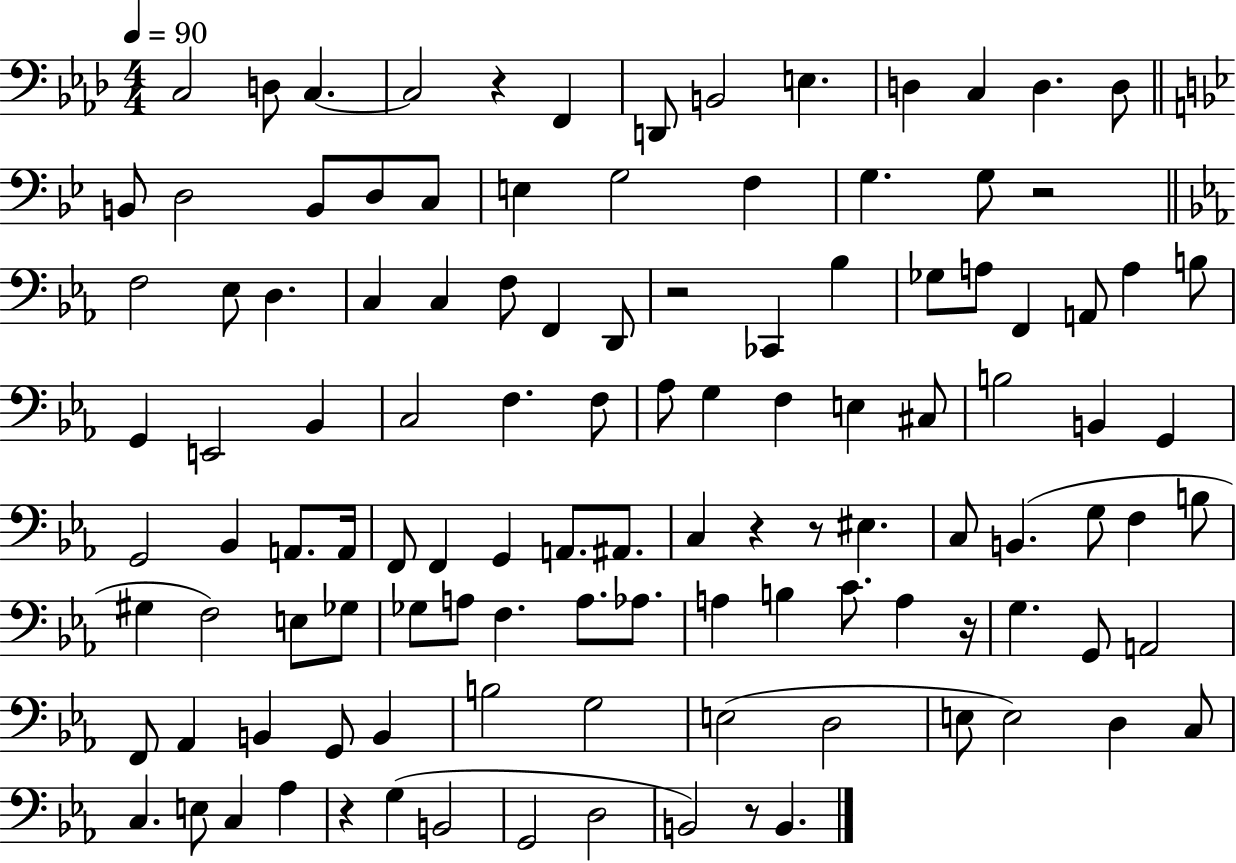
X:1
T:
M:4/4
L:1/8
Q:1/4=90
K:Ab clef=bass
C,4 =D, C,3- | C,4 z2 F,,2 | =D,, =B,,4 =E,3 | =D,2 C,2 =D,3 =D, ||
K:Bb clef=bass
=B,, D,4 =B,, D, C, | =E,2 G,4 F,2 | G,3 G, z4 ||
K:Cm clef=bass
F,4 E, D,3 | C,2 C,2 F, F,,2 D,, | z4 _C,,2 B,2 | _G, =A, F,,2 =A,, =A,2 =B, |
G,,2 =E,,4 B,,2 | C,4 F,3 F, | A, G,2 F,2 =E,2 ^C, | =B,4 =B,,2 G,,2 |
G,,4 B,,2 =A,,3/2 =A,,/2 | F,, F,,2 G,,2 =A,,3/2 ^A,,3/2 | C,2 z2 z ^E,3 | C, (=B,,3 G, F,2 =B, |
^G,2 F,4) =E, _G, | _G, =A, F,3 =A,3/2 _A,3/2 | =A,2 =B,2 C3/2 =A,2 z/2 | G,3 G,, =A,,4 |
F,, A,,2 =B,,2 G,, =B,,2 | =B,4 G,4 | (=E,4 D,4 | =E, =E,4) D,2 C, |
C,3 =E, C,2 A,2 | z2 (G,2 =B,,4 | G,,4 D,4 | =B,,4) z =B,,3 |]